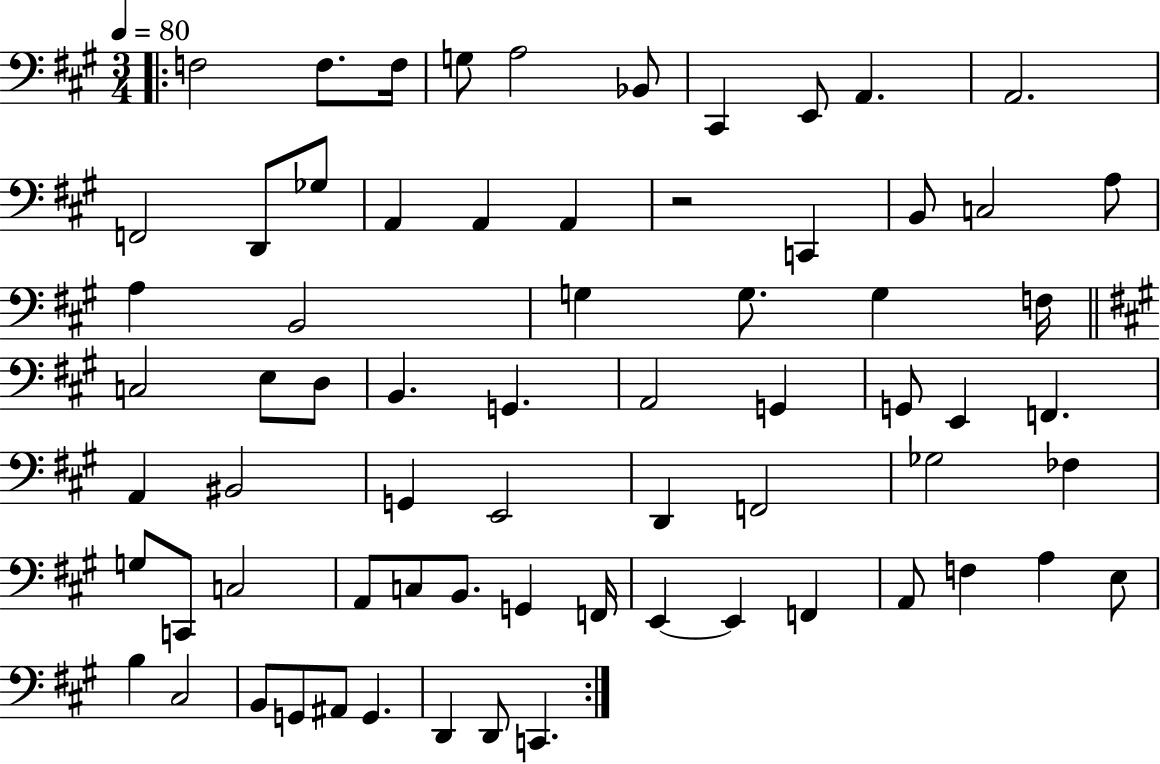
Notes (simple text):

F3/h F3/e. F3/s G3/e A3/h Bb2/e C#2/q E2/e A2/q. A2/h. F2/h D2/e Gb3/e A2/q A2/q A2/q R/h C2/q B2/e C3/h A3/e A3/q B2/h G3/q G3/e. G3/q F3/s C3/h E3/e D3/e B2/q. G2/q. A2/h G2/q G2/e E2/q F2/q. A2/q B#2/h G2/q E2/h D2/q F2/h Gb3/h Fb3/q G3/e C2/e C3/h A2/e C3/e B2/e. G2/q F2/s E2/q E2/q F2/q A2/e F3/q A3/q E3/e B3/q C#3/h B2/e G2/e A#2/e G2/q. D2/q D2/e C2/q.